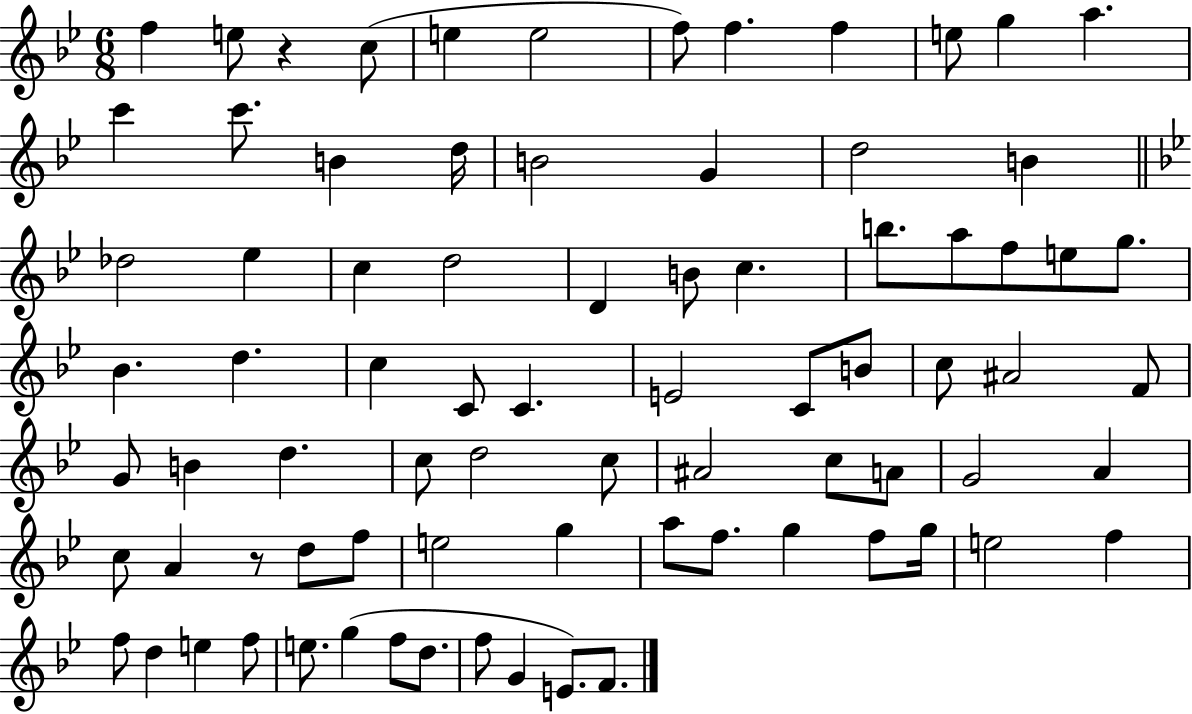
{
  \clef treble
  \numericTimeSignature
  \time 6/8
  \key bes \major
  f''4 e''8 r4 c''8( | e''4 e''2 | f''8) f''4. f''4 | e''8 g''4 a''4. | \break c'''4 c'''8. b'4 d''16 | b'2 g'4 | d''2 b'4 | \bar "||" \break \key bes \major des''2 ees''4 | c''4 d''2 | d'4 b'8 c''4. | b''8. a''8 f''8 e''8 g''8. | \break bes'4. d''4. | c''4 c'8 c'4. | e'2 c'8 b'8 | c''8 ais'2 f'8 | \break g'8 b'4 d''4. | c''8 d''2 c''8 | ais'2 c''8 a'8 | g'2 a'4 | \break c''8 a'4 r8 d''8 f''8 | e''2 g''4 | a''8 f''8. g''4 f''8 g''16 | e''2 f''4 | \break f''8 d''4 e''4 f''8 | e''8. g''4( f''8 d''8. | f''8 g'4 e'8.) f'8. | \bar "|."
}